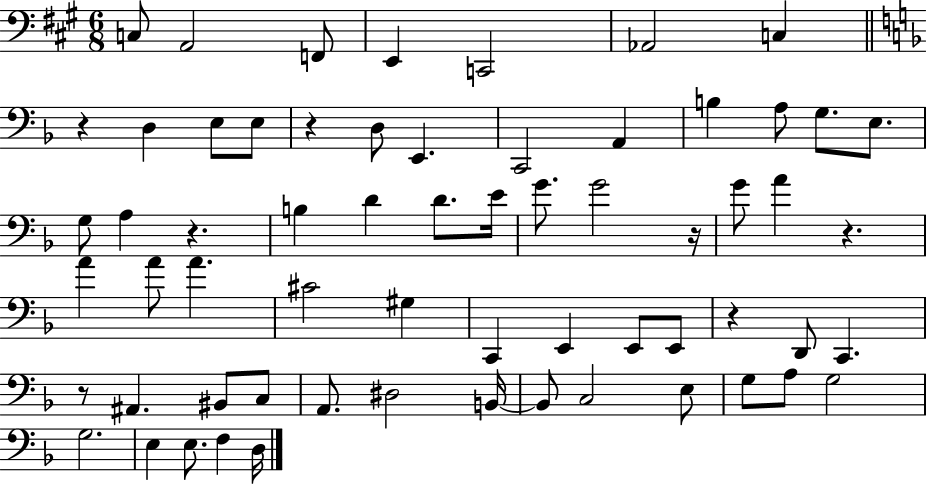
{
  \clef bass
  \numericTimeSignature
  \time 6/8
  \key a \major
  c8 a,2 f,8 | e,4 c,2 | aes,2 c4 | \bar "||" \break \key d \minor r4 d4 e8 e8 | r4 d8 e,4. | c,2 a,4 | b4 a8 g8. e8. | \break g8 a4 r4. | b4 d'4 d'8. e'16 | g'8. g'2 r16 | g'8 a'4 r4. | \break a'4 a'8 a'4. | cis'2 gis4 | c,4 e,4 e,8 e,8 | r4 d,8 c,4. | \break r8 ais,4. bis,8 c8 | a,8. dis2 b,16~ | b,8 c2 e8 | g8 a8 g2 | \break g2. | e4 e8. f4 d16 | \bar "|."
}